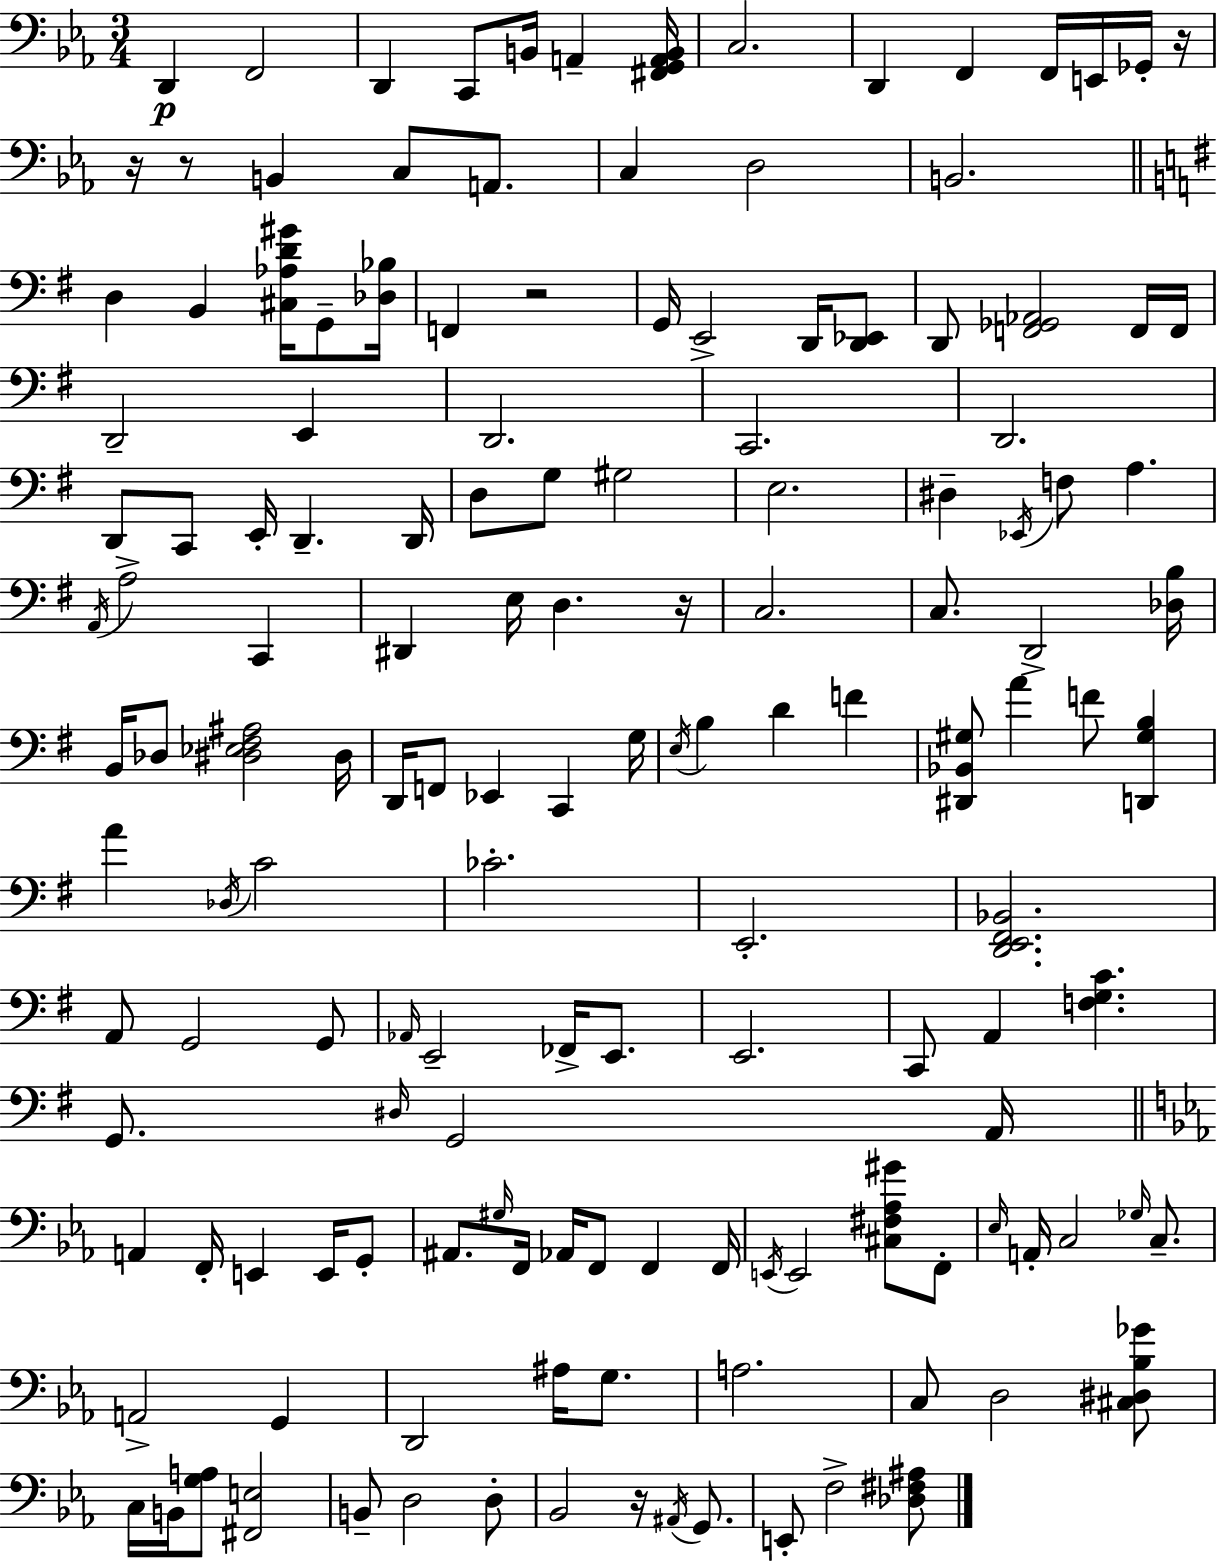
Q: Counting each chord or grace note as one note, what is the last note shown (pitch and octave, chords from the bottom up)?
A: [Db3,F#3,A#3]